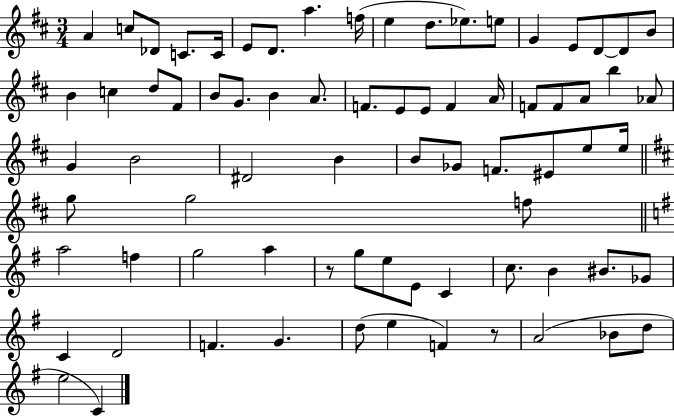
{
  \clef treble
  \numericTimeSignature
  \time 3/4
  \key d \major
  a'4 c''8 des'8 c'8. c'16 | e'8 d'8. a''4. f''16( | e''4 d''8. ees''8.) e''8 | g'4 e'8 d'8~ d'8 b'8 | \break b'4 c''4 d''8 fis'8 | b'8 g'8. b'4 a'8. | f'8. e'8 e'8 f'4 a'16 | f'8 f'8 a'8 b''4 aes'8 | \break g'4 b'2 | dis'2 b'4 | b'8 ges'8 f'8. eis'8 e''8 e''16 | \bar "||" \break \key d \major g''8 g''2 f''8 | \bar "||" \break \key g \major a''2 f''4 | g''2 a''4 | r8 g''8 e''8 e'8 c'4 | c''8. b'4 bis'8. ges'8 | \break c'4 d'2 | f'4. g'4. | d''8( e''4 f'4) r8 | a'2( bes'8 d''8 | \break e''2 c'4) | \bar "|."
}